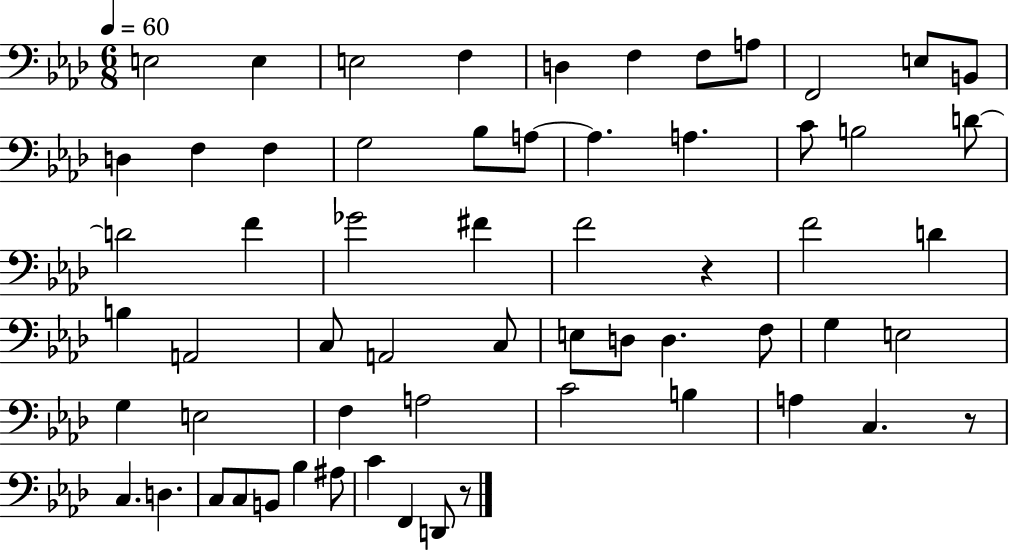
{
  \clef bass
  \numericTimeSignature
  \time 6/8
  \key aes \major
  \tempo 4 = 60
  e2 e4 | e2 f4 | d4 f4 f8 a8 | f,2 e8 b,8 | \break d4 f4 f4 | g2 bes8 a8~ | a4. a4. | c'8 b2 d'8~ | \break d'2 f'4 | ges'2 fis'4 | f'2 r4 | f'2 d'4 | \break b4 a,2 | c8 a,2 c8 | e8 d8 d4. f8 | g4 e2 | \break g4 e2 | f4 a2 | c'2 b4 | a4 c4. r8 | \break c4. d4. | c8 c8 b,8 bes4 ais8 | c'4 f,4 d,8 r8 | \bar "|."
}